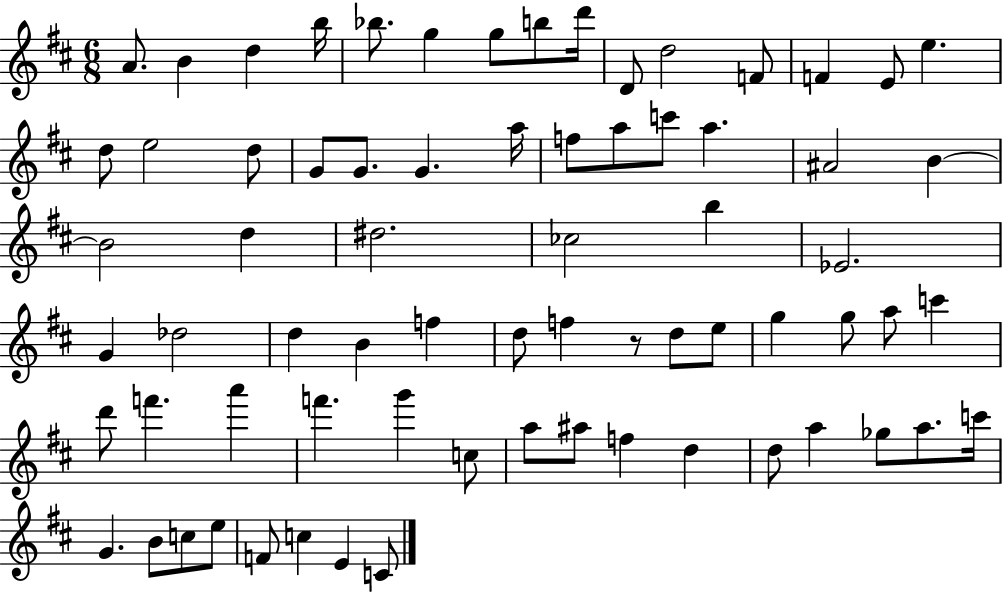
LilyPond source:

{
  \clef treble
  \numericTimeSignature
  \time 6/8
  \key d \major
  a'8. b'4 d''4 b''16 | bes''8. g''4 g''8 b''8 d'''16 | d'8 d''2 f'8 | f'4 e'8 e''4. | \break d''8 e''2 d''8 | g'8 g'8. g'4. a''16 | f''8 a''8 c'''8 a''4. | ais'2 b'4~ | \break b'2 d''4 | dis''2. | ces''2 b''4 | ees'2. | \break g'4 des''2 | d''4 b'4 f''4 | d''8 f''4 r8 d''8 e''8 | g''4 g''8 a''8 c'''4 | \break d'''8 f'''4. a'''4 | f'''4. g'''4 c''8 | a''8 ais''8 f''4 d''4 | d''8 a''4 ges''8 a''8. c'''16 | \break g'4. b'8 c''8 e''8 | f'8 c''4 e'4 c'8 | \bar "|."
}